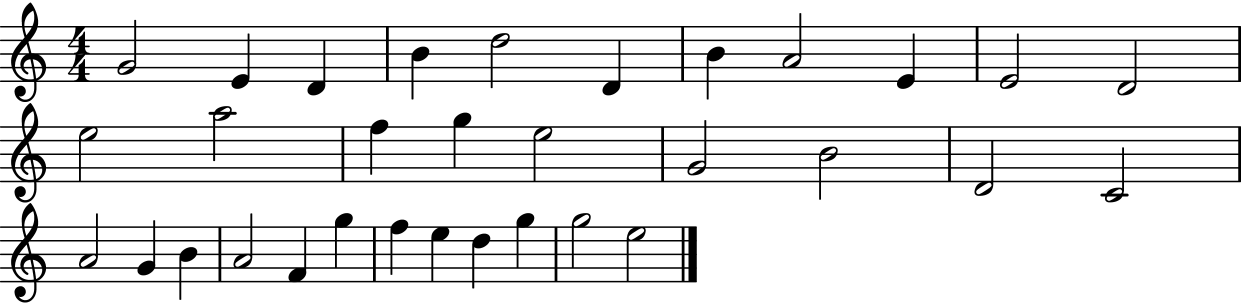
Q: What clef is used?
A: treble